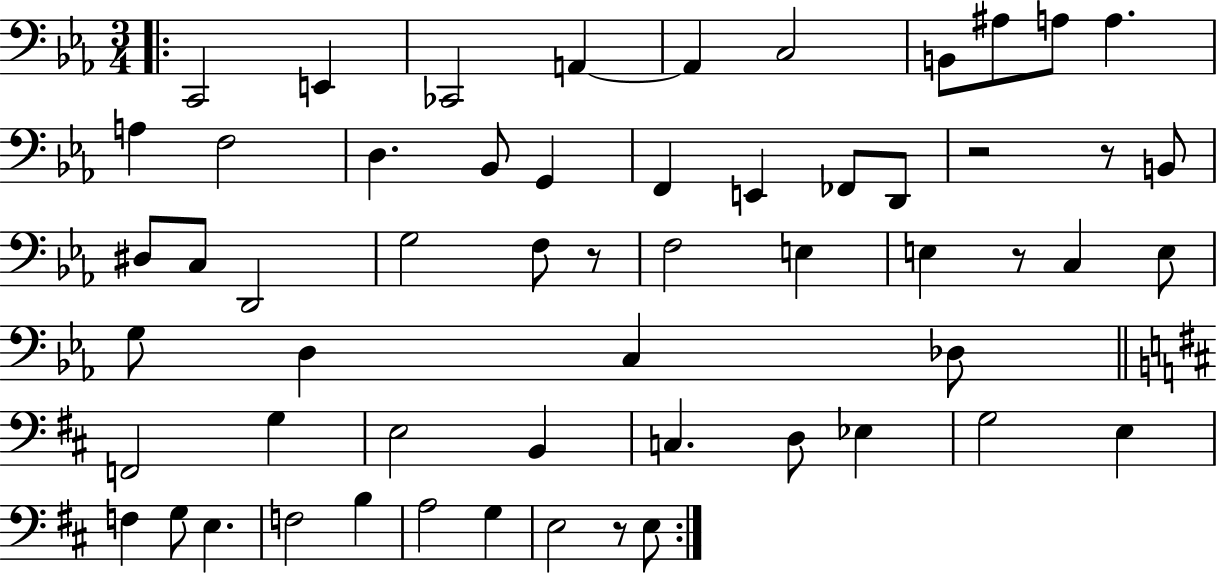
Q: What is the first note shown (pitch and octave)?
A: C2